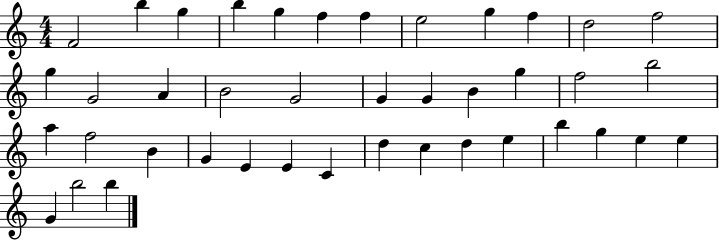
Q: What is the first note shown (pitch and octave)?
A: F4